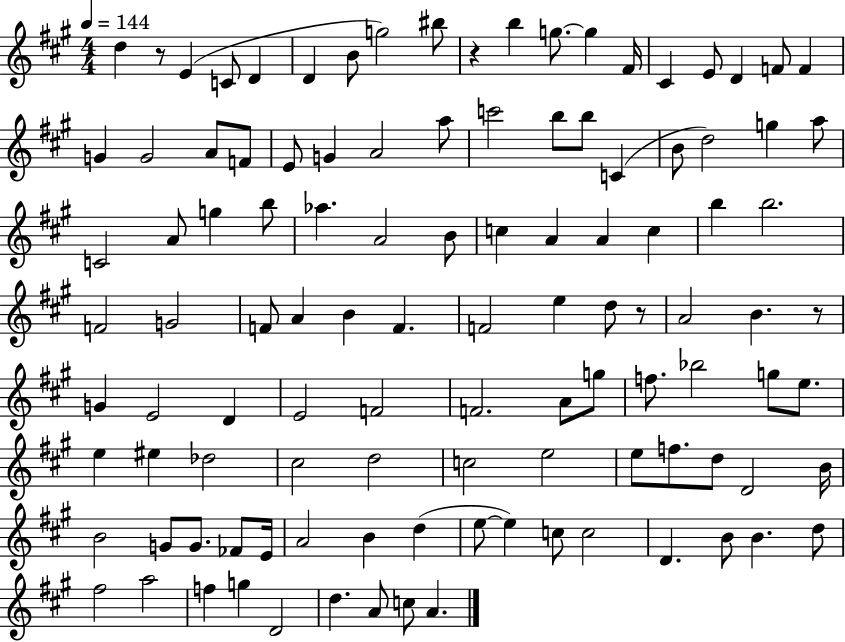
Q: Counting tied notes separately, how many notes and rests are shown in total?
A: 110